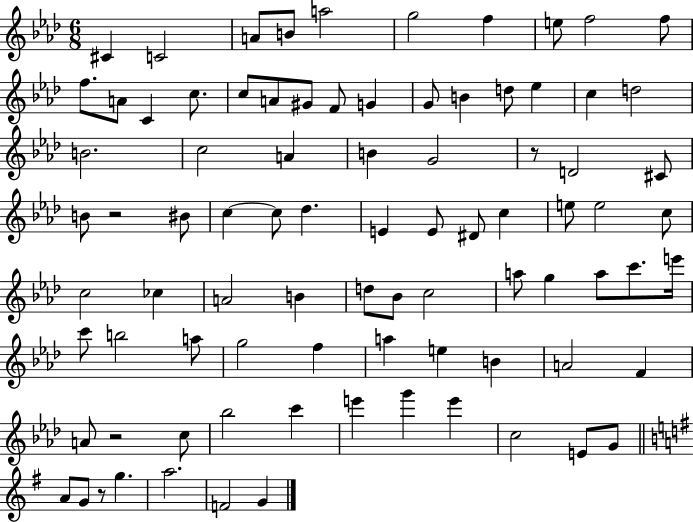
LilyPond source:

{
  \clef treble
  \numericTimeSignature
  \time 6/8
  \key aes \major
  cis'4 c'2 | a'8 b'8 a''2 | g''2 f''4 | e''8 f''2 f''8 | \break f''8. a'8 c'4 c''8. | c''8 a'8 gis'8 f'8 g'4 | g'8 b'4 d''8 ees''4 | c''4 d''2 | \break b'2. | c''2 a'4 | b'4 g'2 | r8 d'2 cis'8 | \break b'8 r2 bis'8 | c''4~ c''8 des''4. | e'4 e'8 dis'8 c''4 | e''8 e''2 c''8 | \break c''2 ces''4 | a'2 b'4 | d''8 bes'8 c''2 | a''8 g''4 a''8 c'''8. e'''16 | \break c'''8 b''2 a''8 | g''2 f''4 | a''4 e''4 b'4 | a'2 f'4 | \break a'8 r2 c''8 | bes''2 c'''4 | e'''4 g'''4 e'''4 | c''2 e'8 g'8 | \break \bar "||" \break \key g \major a'8 g'8 r8 g''4. | a''2. | f'2 g'4 | \bar "|."
}